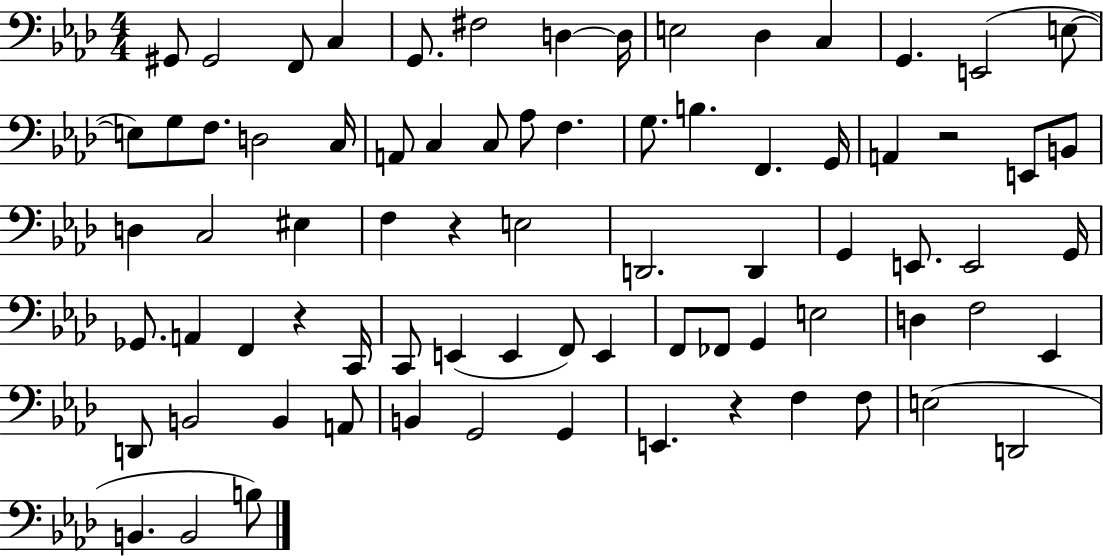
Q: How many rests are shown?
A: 4